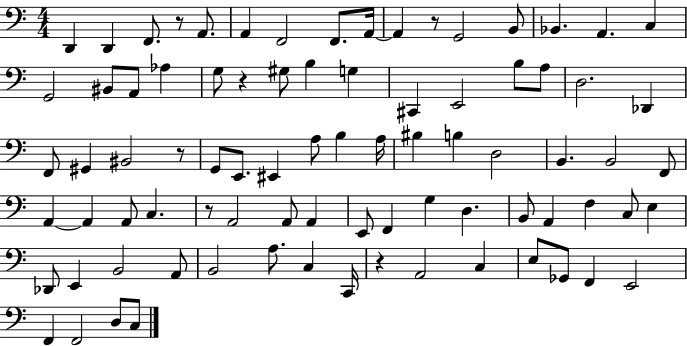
X:1
T:
M:4/4
L:1/8
K:C clef=bass
D,,2 D,,2 F,,3/2 z A,,3/2 | A,,2 F,,4 F,,3/2 A,,/2- | A,,2 z G,,4 B,, | _B,,3 A,,3 C,2 |
G,,4 ^B,, A,, _A,2 | G, z2 ^G, B,2 =G,2 | ^C,,2 E,,4 B, A, | D,6 _D,,2 |
F,, ^G,,2 ^B,,4 z | G,, E,,3/2 ^E,,2 A, B,2 A,/2 | ^B,2 =B,2 D,4 | B,,3 B,,4 F,, |
A,,2- A,,2 A,, C,3 | z A,,4 A,, A,,2 | E,, F,,2 G,2 D,3 | B,, A,,2 F,2 C, E,2 |
_D,, E,,2 B,,4 A,, | B,,4 A,3/2 C,2 C,,/2 | z2 A,,4 C,2 | E, _G,, F,,2 E,,4 |
F,,2 F,,4 D, C, |]